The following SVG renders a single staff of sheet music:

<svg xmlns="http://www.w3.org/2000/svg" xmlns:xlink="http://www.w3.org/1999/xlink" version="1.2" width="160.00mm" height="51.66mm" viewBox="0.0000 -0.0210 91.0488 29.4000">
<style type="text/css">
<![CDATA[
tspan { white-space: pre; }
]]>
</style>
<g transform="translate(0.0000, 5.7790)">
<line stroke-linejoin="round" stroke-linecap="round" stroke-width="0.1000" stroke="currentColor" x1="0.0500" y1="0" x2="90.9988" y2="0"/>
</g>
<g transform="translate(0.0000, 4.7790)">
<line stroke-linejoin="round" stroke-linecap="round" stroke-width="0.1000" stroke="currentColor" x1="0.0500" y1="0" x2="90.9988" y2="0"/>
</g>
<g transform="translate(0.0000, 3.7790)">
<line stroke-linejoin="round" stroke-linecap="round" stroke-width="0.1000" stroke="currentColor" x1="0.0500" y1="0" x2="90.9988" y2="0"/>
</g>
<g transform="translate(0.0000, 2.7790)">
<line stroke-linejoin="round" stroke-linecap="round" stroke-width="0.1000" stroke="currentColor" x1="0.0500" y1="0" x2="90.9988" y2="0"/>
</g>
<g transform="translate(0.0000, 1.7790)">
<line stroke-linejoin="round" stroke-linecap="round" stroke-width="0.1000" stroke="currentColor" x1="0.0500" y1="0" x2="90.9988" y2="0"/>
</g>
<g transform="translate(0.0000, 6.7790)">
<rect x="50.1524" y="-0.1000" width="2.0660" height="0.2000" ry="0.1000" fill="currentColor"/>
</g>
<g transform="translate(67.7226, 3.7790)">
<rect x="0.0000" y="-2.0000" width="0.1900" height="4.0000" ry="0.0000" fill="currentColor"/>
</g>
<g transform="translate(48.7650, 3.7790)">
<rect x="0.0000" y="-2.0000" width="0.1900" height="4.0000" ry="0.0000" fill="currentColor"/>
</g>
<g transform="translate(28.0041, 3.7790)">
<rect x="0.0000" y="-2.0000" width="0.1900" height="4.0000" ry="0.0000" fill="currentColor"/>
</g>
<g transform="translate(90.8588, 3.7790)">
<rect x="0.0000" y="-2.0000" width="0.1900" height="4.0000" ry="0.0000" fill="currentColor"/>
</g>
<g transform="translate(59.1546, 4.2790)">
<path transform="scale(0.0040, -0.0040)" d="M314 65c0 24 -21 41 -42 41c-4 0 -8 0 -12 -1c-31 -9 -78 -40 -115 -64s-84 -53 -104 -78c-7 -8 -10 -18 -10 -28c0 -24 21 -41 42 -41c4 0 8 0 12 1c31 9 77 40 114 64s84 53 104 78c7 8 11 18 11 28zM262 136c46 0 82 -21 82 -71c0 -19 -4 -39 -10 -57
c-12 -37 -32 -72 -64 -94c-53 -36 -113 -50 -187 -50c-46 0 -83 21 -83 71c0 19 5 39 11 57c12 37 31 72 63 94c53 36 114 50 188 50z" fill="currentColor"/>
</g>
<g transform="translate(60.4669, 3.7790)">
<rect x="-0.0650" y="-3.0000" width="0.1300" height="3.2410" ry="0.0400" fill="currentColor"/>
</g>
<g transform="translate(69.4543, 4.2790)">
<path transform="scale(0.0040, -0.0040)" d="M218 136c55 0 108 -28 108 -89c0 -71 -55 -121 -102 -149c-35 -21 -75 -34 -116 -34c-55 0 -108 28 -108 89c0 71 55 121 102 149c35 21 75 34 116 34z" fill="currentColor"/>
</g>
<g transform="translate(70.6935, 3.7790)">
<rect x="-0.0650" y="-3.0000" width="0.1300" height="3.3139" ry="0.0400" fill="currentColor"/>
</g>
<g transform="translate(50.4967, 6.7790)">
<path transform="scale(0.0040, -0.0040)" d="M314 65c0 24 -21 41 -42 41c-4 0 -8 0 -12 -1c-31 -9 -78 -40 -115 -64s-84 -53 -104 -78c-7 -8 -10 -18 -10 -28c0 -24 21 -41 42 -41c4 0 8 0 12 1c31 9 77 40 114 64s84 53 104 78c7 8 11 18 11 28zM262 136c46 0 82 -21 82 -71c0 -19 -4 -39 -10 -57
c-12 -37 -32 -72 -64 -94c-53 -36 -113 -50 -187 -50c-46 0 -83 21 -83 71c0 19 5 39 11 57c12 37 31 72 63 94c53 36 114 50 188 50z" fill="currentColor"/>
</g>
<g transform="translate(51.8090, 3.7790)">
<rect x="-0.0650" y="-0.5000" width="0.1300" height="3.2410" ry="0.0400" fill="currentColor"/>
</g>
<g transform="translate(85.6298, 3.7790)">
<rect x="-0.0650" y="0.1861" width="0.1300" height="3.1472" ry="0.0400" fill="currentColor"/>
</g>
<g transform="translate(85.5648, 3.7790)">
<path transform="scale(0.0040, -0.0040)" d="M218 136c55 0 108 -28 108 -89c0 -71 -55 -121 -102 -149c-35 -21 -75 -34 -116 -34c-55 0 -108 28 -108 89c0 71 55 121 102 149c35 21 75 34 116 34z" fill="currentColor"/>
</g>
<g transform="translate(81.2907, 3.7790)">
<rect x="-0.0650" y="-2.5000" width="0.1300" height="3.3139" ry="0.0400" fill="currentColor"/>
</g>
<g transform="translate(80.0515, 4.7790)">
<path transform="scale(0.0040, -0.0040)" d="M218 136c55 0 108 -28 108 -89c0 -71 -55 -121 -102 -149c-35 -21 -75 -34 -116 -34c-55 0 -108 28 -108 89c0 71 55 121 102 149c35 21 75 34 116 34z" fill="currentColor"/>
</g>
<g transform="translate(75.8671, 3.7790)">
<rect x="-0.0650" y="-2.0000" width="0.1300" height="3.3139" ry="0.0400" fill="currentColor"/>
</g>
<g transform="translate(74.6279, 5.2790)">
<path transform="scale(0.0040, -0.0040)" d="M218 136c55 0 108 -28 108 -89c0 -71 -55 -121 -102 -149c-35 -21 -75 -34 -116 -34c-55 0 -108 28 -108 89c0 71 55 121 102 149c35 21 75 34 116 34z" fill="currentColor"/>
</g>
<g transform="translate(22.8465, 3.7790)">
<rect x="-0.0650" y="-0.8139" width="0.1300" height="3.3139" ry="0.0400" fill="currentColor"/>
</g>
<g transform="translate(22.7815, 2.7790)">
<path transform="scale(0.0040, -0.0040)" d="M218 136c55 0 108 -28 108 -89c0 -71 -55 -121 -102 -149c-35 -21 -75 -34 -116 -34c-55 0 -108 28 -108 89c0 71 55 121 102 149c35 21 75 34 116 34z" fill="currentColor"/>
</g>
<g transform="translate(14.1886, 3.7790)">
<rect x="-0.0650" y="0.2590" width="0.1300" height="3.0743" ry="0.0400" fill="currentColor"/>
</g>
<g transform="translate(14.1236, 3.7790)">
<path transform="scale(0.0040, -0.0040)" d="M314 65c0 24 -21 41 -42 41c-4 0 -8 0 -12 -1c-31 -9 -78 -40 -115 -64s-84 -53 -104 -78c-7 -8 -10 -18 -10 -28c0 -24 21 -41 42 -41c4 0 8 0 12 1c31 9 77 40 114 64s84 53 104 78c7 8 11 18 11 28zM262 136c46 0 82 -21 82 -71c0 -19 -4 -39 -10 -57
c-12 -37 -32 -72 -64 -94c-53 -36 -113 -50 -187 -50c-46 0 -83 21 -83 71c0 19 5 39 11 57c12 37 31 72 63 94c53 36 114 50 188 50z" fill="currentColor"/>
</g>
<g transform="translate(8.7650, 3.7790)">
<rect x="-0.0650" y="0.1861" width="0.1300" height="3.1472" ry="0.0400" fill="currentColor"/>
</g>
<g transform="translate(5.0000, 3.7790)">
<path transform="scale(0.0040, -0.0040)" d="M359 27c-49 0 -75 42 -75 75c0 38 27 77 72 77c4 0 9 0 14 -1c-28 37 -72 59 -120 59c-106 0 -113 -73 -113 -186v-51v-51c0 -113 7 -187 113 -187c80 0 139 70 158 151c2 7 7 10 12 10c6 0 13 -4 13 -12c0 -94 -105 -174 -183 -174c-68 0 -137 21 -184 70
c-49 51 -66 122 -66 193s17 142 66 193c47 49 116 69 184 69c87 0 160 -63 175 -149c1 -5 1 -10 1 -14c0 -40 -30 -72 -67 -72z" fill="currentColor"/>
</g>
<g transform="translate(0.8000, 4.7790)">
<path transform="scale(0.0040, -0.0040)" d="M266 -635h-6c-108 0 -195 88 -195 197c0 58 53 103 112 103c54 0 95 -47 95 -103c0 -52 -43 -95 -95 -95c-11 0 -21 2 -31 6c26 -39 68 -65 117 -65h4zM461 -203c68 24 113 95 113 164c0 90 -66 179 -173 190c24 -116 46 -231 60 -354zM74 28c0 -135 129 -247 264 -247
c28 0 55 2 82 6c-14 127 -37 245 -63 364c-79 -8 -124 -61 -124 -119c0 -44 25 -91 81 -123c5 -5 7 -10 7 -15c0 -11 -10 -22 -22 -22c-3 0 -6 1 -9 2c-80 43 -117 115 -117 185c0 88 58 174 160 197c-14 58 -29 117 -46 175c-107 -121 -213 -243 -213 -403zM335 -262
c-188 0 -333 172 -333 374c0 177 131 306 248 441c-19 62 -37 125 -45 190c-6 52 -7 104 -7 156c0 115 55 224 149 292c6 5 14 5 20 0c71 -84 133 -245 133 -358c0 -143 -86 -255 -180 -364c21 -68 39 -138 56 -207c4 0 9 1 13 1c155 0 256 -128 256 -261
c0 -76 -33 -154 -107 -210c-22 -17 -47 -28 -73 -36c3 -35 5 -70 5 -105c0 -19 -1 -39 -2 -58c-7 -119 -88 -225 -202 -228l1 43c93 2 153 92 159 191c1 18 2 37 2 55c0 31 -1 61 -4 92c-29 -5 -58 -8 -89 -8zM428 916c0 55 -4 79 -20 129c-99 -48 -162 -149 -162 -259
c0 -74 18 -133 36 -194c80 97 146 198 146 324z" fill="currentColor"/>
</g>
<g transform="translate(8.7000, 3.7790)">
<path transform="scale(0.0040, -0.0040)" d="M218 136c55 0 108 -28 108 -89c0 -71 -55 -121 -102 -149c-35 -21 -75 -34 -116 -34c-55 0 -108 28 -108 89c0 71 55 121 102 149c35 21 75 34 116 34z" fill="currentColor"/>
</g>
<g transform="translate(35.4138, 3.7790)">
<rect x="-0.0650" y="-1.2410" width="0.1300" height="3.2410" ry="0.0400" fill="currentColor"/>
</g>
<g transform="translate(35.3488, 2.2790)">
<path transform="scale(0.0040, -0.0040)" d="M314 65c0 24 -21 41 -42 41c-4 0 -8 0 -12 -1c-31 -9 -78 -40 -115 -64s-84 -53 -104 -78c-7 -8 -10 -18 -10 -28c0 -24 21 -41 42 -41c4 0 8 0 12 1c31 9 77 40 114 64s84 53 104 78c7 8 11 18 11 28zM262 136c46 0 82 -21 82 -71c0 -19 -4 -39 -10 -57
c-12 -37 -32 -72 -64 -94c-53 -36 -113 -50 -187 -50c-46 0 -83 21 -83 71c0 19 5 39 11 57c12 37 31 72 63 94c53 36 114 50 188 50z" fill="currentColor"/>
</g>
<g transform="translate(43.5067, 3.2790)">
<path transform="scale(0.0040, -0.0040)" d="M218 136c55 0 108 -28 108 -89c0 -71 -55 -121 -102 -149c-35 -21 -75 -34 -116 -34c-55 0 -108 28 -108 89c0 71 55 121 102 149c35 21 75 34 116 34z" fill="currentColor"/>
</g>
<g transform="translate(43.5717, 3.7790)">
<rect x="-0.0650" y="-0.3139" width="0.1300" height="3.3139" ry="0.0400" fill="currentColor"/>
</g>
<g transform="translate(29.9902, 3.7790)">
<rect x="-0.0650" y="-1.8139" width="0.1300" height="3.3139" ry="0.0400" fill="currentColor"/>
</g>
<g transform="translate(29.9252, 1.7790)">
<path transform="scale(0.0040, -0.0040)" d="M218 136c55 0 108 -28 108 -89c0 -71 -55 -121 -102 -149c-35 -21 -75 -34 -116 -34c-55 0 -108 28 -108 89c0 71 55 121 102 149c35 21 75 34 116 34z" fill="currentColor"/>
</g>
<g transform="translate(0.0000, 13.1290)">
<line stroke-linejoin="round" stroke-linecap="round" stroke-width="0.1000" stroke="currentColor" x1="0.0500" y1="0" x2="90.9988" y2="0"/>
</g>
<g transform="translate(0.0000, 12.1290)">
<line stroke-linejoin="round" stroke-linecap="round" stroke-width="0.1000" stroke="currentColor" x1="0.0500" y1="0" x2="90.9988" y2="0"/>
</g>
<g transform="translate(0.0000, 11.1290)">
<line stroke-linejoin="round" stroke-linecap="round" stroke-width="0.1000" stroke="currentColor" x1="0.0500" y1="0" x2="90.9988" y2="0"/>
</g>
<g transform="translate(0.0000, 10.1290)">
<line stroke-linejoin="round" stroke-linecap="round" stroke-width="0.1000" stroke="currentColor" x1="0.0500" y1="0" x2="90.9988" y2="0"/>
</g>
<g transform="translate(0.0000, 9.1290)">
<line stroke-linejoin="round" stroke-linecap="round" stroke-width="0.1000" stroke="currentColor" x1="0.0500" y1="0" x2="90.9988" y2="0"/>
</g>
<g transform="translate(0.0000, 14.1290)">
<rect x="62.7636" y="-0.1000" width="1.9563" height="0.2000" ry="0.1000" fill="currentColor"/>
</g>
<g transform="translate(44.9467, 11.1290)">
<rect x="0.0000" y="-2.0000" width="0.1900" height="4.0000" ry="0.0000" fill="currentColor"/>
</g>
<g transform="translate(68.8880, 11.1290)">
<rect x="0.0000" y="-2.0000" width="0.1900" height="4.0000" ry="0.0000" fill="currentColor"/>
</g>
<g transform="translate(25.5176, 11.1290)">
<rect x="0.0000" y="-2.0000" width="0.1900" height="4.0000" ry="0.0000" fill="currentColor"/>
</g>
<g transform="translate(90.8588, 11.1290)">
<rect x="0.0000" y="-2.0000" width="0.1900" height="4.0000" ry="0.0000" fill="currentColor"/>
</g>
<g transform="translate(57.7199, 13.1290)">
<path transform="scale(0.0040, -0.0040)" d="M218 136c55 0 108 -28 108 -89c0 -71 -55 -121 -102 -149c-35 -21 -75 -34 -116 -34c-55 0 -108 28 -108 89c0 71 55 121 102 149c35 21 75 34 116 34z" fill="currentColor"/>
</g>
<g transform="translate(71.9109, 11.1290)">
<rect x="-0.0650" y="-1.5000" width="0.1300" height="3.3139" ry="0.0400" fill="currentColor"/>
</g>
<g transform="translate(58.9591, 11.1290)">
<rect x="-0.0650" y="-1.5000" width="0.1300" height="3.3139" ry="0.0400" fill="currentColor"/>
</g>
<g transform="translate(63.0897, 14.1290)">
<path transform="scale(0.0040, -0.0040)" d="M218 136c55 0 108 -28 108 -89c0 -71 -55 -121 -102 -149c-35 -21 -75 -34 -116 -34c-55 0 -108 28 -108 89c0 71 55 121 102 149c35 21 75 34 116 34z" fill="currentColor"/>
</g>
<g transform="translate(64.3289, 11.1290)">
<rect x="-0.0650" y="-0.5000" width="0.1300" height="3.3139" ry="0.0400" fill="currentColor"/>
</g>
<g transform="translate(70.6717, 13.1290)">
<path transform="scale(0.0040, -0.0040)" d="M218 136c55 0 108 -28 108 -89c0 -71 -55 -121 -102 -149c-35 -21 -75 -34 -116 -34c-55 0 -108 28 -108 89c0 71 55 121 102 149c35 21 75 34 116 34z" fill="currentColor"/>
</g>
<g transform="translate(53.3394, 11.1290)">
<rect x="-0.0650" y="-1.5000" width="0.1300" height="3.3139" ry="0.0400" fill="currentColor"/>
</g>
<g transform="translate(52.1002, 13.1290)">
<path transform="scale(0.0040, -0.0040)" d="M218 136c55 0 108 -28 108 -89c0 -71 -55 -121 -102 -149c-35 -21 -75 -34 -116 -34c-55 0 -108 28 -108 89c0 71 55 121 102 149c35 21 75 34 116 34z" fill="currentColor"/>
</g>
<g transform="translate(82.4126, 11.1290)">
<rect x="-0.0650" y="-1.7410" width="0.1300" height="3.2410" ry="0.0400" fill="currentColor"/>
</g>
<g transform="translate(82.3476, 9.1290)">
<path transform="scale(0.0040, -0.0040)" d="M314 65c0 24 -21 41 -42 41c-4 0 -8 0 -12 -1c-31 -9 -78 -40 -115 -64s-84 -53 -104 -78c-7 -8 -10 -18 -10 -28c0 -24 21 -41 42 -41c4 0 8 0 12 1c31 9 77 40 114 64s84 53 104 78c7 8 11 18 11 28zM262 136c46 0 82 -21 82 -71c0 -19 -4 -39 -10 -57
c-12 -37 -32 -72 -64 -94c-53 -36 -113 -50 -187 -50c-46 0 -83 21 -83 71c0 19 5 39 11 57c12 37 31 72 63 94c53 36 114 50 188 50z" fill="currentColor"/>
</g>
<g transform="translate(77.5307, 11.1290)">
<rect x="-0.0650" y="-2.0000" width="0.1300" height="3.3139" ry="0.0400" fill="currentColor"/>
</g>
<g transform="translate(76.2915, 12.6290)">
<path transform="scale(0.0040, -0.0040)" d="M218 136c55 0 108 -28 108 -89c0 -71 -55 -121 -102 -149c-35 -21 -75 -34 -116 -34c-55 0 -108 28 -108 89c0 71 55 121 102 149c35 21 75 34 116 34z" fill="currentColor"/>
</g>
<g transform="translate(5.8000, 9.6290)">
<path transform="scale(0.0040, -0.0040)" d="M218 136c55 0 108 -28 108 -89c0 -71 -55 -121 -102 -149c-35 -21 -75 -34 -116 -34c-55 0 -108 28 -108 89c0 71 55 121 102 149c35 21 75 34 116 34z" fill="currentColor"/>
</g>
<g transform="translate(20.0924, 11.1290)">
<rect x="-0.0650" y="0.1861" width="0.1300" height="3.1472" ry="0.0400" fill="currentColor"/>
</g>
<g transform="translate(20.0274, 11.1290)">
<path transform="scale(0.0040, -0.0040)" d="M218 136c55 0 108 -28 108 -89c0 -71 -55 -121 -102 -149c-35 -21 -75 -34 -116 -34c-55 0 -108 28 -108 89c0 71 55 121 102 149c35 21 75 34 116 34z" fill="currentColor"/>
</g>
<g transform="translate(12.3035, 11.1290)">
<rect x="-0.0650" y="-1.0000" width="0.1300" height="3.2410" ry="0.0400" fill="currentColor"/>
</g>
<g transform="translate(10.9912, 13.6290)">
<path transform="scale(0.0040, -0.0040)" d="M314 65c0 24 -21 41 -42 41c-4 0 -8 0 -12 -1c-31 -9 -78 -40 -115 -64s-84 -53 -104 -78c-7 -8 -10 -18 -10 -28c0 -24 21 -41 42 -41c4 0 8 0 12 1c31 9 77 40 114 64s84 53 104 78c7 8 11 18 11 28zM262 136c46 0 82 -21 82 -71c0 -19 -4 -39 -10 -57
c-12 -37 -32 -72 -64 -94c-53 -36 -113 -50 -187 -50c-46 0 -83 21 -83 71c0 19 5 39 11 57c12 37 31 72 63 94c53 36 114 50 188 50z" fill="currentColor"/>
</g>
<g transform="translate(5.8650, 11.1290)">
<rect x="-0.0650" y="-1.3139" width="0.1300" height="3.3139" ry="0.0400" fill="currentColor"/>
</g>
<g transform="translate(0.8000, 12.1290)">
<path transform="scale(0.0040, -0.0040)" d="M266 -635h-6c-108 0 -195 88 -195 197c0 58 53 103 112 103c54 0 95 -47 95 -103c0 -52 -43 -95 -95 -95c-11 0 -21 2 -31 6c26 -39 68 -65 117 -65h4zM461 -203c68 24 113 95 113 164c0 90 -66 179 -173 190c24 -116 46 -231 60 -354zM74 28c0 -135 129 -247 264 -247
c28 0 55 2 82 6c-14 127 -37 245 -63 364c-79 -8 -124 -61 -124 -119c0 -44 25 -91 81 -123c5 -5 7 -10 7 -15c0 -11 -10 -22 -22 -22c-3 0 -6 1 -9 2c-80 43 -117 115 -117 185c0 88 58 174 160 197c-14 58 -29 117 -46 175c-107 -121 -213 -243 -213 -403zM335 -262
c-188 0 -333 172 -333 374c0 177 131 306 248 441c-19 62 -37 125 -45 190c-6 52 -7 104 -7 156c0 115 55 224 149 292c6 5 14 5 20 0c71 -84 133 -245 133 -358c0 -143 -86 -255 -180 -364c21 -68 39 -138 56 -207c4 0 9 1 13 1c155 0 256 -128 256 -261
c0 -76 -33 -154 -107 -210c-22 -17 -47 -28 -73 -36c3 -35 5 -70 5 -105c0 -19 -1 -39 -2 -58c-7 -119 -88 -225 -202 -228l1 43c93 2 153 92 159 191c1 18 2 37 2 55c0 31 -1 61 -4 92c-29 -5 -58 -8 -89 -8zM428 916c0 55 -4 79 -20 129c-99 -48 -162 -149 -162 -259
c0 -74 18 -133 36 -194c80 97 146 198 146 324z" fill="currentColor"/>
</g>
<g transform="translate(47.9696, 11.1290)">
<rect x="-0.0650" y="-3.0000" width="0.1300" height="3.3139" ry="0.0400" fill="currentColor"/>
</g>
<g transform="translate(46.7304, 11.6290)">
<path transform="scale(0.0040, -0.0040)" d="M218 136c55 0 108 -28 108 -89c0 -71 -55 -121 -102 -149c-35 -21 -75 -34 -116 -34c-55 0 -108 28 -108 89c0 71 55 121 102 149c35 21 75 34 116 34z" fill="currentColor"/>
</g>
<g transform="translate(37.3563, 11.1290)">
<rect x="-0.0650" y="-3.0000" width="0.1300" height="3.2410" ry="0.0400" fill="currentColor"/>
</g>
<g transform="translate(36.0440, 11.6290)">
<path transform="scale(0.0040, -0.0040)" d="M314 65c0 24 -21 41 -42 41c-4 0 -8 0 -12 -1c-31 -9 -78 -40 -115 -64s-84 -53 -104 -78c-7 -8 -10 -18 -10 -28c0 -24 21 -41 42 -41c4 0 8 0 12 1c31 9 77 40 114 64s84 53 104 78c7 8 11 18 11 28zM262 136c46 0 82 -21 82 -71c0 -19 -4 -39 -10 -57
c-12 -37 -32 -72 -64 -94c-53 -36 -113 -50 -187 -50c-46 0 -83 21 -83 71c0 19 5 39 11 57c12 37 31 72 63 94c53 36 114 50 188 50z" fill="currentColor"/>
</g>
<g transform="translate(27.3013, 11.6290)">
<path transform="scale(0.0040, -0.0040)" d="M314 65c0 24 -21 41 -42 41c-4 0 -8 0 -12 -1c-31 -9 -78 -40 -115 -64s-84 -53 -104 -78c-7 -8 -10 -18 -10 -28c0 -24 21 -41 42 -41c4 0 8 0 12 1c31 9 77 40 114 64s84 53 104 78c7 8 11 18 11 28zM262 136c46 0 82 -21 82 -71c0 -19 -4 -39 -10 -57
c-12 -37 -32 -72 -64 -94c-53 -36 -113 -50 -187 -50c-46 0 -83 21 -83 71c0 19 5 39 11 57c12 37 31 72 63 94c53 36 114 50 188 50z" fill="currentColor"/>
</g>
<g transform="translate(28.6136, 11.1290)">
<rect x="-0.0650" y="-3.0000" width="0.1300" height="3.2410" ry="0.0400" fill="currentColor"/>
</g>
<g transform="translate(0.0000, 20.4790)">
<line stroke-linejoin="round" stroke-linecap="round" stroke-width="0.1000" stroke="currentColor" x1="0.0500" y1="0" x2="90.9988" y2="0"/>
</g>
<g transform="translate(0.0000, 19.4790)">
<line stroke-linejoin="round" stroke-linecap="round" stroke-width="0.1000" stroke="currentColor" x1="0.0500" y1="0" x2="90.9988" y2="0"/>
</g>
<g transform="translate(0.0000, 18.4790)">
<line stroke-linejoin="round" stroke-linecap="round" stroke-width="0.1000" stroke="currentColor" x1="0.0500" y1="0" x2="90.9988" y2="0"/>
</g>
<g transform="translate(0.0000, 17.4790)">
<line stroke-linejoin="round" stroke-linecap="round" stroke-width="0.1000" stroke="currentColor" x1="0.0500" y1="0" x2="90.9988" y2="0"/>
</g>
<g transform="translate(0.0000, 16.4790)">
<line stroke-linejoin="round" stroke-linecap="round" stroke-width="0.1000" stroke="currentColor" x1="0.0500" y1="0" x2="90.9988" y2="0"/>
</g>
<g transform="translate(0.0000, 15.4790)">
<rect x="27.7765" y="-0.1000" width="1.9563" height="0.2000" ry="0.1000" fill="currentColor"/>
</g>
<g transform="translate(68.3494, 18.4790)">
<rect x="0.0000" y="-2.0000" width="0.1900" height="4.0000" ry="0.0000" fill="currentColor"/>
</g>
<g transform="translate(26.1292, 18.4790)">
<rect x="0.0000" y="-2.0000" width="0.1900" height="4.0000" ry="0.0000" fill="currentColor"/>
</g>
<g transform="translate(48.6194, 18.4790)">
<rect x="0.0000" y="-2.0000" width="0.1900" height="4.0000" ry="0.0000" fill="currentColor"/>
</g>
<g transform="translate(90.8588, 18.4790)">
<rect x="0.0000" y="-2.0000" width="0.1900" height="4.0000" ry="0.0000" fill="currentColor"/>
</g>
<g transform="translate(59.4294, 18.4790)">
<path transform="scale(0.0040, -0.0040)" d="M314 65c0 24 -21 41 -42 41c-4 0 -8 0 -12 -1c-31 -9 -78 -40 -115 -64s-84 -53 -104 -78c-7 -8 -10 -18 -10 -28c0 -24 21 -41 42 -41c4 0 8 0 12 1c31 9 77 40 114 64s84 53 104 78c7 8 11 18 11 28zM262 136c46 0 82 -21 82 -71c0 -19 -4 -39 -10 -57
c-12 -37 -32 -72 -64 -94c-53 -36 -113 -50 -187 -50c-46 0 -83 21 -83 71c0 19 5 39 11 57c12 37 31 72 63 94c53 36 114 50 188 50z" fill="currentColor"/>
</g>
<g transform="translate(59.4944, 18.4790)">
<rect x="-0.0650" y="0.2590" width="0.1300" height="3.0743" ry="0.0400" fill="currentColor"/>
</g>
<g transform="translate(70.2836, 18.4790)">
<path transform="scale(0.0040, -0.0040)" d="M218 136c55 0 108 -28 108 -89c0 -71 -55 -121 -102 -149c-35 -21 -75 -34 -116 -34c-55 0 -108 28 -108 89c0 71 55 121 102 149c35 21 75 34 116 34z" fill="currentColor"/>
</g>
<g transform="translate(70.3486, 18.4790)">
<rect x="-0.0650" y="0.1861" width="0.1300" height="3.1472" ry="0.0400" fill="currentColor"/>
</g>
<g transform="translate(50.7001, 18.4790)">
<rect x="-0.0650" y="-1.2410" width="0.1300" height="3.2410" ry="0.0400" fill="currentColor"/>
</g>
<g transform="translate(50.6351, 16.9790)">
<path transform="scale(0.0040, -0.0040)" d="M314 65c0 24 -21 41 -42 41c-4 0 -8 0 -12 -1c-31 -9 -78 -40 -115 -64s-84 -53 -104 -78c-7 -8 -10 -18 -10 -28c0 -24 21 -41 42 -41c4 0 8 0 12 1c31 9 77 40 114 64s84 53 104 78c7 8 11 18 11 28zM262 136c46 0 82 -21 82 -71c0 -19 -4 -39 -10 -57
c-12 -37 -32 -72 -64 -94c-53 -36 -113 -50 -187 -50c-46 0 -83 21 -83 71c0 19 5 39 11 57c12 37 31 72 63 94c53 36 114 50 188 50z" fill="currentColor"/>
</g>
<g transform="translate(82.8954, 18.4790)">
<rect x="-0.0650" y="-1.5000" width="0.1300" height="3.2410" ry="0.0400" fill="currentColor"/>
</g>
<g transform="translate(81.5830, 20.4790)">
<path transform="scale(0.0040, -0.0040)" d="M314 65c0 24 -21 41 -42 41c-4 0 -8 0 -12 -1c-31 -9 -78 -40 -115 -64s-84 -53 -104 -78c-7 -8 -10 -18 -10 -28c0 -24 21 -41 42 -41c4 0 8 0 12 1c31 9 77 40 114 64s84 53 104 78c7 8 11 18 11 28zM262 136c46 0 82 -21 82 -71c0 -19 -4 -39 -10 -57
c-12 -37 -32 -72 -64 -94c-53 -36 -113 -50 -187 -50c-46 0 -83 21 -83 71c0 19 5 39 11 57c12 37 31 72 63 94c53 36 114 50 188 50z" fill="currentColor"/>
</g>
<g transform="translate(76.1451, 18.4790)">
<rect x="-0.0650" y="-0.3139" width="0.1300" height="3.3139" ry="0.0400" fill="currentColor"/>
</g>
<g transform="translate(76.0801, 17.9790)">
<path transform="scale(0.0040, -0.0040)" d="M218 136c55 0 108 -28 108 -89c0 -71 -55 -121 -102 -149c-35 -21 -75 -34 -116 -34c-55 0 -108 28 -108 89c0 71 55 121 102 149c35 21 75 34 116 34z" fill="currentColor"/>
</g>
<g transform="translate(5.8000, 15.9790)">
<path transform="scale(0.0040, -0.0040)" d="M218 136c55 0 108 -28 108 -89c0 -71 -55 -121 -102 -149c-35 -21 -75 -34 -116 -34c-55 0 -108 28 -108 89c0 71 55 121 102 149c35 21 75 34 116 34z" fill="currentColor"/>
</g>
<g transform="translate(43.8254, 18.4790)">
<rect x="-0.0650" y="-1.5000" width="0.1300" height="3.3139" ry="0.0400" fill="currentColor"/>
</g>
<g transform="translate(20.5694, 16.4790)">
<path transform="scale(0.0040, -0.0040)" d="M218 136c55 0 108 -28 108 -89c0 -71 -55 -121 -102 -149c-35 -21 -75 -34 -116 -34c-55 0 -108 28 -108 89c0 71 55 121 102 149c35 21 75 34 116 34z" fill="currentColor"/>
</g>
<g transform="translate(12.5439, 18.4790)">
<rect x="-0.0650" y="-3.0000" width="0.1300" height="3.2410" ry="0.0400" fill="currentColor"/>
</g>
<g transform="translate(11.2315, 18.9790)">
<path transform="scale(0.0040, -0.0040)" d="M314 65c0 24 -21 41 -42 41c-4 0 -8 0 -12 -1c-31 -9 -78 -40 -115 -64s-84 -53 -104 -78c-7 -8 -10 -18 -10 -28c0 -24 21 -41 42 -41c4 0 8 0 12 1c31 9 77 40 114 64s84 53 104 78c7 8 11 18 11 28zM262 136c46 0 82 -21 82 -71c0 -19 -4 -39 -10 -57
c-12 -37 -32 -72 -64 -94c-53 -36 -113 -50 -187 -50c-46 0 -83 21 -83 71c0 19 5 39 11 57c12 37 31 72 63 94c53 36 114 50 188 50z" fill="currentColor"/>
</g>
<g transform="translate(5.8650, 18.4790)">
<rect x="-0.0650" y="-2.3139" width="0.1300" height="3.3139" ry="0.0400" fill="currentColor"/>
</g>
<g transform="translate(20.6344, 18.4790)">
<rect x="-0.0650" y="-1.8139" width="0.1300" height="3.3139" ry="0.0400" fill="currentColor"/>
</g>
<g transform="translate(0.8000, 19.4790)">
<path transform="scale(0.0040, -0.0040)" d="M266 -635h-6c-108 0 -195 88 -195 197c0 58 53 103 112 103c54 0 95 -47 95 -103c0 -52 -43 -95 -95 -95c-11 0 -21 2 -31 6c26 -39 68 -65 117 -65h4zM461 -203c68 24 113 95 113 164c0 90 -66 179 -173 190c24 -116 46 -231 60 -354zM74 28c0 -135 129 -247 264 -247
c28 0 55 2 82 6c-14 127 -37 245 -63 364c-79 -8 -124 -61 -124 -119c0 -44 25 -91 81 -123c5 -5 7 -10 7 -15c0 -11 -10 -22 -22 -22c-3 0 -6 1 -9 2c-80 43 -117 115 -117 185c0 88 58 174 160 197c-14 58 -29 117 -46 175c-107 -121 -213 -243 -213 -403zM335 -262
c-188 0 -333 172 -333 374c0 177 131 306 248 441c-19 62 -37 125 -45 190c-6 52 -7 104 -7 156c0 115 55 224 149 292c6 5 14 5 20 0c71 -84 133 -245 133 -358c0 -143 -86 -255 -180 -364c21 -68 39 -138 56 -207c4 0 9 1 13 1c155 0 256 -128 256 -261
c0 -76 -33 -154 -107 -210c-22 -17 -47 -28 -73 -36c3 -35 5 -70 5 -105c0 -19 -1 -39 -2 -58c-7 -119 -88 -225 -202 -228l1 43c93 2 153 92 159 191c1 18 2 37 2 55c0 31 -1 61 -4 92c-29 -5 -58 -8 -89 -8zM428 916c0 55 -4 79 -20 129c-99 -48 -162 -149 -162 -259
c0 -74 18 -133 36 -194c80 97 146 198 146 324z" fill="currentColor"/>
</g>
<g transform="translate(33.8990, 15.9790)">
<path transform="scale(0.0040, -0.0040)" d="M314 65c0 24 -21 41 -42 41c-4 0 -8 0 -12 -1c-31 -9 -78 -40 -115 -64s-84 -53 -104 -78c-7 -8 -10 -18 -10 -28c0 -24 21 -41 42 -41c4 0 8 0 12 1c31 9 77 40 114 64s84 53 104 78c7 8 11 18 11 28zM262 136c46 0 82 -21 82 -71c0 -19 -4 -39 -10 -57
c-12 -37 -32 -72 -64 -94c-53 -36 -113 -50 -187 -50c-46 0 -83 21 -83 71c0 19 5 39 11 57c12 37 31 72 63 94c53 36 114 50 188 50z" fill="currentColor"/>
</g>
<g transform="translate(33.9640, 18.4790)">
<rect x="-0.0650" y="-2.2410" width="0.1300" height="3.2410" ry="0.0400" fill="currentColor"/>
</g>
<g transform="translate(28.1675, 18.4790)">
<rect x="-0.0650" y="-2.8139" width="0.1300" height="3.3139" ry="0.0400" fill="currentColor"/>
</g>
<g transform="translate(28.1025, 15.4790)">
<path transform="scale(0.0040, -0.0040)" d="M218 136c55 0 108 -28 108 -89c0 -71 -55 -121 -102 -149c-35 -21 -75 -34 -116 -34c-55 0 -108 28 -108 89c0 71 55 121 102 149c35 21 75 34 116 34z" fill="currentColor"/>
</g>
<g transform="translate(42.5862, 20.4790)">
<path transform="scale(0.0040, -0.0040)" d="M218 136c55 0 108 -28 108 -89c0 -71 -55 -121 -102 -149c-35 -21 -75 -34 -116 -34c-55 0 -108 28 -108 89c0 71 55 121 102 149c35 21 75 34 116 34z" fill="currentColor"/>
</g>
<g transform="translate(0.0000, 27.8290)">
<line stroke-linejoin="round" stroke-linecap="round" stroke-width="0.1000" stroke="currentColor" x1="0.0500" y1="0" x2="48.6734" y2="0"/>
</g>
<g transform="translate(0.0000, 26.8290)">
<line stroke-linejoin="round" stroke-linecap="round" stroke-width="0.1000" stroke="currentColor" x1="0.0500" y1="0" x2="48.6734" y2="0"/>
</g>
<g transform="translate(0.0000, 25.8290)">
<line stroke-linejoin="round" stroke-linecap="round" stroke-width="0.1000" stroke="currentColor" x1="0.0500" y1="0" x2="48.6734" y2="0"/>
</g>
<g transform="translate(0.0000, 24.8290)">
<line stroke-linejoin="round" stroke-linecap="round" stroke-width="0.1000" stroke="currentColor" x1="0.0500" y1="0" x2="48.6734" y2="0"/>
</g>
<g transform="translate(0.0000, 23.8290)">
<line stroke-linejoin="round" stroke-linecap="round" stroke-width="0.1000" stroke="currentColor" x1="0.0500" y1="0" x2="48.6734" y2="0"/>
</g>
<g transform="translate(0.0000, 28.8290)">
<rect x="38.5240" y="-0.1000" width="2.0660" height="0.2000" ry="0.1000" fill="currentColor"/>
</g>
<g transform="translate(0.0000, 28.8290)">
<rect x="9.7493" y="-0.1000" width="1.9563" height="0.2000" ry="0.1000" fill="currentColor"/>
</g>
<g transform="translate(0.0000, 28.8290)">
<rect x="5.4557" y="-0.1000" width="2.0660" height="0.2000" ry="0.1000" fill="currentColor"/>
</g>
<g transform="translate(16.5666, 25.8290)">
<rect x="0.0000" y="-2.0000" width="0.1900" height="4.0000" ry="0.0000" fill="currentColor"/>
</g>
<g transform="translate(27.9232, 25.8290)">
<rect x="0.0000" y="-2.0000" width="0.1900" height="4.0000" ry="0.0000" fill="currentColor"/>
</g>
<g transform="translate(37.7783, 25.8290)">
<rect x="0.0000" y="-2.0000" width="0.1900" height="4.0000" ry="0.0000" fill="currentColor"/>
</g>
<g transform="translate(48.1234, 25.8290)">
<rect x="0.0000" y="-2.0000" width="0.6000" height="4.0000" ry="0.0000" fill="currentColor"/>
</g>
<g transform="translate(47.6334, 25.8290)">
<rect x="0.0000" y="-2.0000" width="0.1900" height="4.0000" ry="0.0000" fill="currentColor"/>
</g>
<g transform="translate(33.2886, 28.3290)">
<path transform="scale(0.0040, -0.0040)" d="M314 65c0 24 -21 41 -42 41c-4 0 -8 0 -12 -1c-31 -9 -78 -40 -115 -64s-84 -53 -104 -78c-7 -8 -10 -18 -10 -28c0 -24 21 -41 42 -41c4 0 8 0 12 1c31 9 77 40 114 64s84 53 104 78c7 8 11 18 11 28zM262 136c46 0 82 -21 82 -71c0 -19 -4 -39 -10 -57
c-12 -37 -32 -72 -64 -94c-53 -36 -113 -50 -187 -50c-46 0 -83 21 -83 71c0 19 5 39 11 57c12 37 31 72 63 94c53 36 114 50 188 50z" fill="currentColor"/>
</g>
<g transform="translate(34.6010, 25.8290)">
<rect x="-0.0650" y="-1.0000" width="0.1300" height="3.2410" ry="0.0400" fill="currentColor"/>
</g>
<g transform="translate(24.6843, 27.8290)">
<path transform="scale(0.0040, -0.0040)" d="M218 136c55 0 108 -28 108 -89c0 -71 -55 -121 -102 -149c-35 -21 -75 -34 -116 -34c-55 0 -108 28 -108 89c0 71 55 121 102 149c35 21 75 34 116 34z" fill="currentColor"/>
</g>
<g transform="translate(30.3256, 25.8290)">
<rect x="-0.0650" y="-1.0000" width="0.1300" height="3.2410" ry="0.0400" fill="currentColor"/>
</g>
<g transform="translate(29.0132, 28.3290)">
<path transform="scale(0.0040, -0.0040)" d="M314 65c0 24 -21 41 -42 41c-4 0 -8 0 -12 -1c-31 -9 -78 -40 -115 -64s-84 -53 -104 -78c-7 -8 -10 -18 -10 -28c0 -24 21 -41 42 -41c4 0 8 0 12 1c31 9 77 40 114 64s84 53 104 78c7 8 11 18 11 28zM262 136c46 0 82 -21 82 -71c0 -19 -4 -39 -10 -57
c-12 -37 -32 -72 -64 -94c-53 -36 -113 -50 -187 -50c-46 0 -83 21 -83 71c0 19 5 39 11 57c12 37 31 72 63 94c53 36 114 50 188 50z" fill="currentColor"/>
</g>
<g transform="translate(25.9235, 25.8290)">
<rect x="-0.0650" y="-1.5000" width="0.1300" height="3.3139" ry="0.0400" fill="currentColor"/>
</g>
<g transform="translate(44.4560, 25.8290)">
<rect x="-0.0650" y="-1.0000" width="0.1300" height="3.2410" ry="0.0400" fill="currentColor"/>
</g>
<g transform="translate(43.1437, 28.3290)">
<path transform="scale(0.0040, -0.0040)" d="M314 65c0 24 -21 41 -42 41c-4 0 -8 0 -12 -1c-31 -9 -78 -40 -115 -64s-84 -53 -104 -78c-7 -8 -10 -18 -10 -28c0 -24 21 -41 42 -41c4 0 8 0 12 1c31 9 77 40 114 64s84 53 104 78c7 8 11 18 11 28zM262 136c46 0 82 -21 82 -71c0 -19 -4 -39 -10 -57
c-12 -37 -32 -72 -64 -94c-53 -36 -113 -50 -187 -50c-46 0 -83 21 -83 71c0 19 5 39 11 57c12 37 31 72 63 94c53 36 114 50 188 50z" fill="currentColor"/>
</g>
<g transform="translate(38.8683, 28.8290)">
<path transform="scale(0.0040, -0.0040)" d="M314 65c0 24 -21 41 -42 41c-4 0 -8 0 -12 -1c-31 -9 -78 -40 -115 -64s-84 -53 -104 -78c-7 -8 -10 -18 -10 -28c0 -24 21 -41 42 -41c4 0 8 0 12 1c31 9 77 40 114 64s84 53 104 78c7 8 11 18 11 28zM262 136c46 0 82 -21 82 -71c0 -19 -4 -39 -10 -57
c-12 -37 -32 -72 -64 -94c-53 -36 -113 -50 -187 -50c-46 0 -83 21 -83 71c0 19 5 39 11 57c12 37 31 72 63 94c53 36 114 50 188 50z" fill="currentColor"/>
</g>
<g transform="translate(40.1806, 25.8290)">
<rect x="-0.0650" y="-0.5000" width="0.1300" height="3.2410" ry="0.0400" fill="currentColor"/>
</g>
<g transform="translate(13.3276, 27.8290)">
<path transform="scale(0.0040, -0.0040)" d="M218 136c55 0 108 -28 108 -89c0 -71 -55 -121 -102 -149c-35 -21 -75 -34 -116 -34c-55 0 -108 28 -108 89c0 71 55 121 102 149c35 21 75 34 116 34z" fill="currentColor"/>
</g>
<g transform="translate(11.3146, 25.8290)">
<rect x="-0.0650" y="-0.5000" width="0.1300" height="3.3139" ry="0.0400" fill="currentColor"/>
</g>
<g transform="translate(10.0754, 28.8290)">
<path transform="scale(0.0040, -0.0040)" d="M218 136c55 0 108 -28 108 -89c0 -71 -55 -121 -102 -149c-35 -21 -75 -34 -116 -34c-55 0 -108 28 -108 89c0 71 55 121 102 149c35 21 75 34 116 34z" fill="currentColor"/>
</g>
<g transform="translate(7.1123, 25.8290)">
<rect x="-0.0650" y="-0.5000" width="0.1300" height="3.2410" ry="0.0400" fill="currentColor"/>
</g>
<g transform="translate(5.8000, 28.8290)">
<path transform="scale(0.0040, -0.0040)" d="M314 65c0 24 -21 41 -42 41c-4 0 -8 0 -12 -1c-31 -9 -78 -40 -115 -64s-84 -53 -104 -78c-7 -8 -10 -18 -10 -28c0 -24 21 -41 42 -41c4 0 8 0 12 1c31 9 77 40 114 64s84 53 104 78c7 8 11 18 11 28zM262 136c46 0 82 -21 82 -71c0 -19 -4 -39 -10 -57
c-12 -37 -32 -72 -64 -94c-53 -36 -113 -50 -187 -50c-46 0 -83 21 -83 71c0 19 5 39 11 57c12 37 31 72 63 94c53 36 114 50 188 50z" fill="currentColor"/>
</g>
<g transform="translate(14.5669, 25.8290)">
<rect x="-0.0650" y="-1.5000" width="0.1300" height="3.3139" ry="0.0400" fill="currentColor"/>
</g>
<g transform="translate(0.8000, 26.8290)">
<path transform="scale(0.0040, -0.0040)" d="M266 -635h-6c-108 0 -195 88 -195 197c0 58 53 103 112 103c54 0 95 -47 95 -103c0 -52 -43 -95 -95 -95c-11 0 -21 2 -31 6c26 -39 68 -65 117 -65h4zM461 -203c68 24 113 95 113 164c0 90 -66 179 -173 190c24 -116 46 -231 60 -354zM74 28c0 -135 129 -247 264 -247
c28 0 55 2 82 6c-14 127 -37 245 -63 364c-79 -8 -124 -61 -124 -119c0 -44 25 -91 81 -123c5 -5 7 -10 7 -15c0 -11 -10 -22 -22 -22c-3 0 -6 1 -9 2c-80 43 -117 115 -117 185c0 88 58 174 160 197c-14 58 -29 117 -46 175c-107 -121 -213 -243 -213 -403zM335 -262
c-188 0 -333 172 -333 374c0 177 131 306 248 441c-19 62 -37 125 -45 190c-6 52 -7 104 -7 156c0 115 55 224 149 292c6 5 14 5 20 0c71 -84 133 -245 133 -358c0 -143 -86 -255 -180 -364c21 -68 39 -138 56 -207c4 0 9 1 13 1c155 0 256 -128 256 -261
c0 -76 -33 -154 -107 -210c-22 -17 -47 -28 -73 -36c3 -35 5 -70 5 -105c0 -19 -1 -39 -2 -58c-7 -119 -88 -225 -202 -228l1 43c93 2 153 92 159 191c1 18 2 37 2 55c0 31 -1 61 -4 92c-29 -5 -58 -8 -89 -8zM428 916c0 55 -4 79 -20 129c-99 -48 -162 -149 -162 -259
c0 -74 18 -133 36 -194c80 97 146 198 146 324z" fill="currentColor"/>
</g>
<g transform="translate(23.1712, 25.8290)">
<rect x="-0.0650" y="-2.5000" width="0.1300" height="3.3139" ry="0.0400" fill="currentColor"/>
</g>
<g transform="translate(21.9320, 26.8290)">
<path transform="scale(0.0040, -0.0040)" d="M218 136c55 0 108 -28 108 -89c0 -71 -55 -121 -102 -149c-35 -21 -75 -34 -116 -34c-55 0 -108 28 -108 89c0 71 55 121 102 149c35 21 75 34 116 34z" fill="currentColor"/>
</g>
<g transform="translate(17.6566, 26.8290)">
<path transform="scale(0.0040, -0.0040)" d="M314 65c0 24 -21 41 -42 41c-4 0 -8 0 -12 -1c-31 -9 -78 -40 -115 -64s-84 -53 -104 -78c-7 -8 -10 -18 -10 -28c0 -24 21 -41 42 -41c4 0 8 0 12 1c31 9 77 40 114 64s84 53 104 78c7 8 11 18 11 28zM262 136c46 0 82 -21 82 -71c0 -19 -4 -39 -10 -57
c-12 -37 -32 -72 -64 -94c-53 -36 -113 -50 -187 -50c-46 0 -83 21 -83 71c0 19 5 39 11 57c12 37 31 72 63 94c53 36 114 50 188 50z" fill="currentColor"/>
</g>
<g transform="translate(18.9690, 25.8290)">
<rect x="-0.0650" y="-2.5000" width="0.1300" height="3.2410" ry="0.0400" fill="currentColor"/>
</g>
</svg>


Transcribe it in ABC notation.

X:1
T:
M:C
L:1/8
K:C
B2 B4 d2 | f2 e4 c2 | C4 A4 | A2 F2 G2 B2 |
e2 D4 B2 | A4 A4 | A2 E2 E2 C2 | E2 F2 f4 |
g2 A4 f2 | a2 g4 E2 | e4 B4 | B2 c2 E4 |
C4 C2 E2 | G4 G2 E2 | D4 D4 | C4 D4 |]